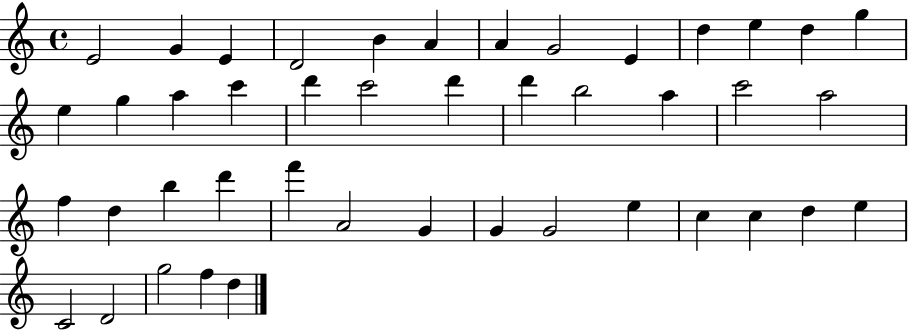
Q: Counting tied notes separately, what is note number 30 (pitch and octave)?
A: F6